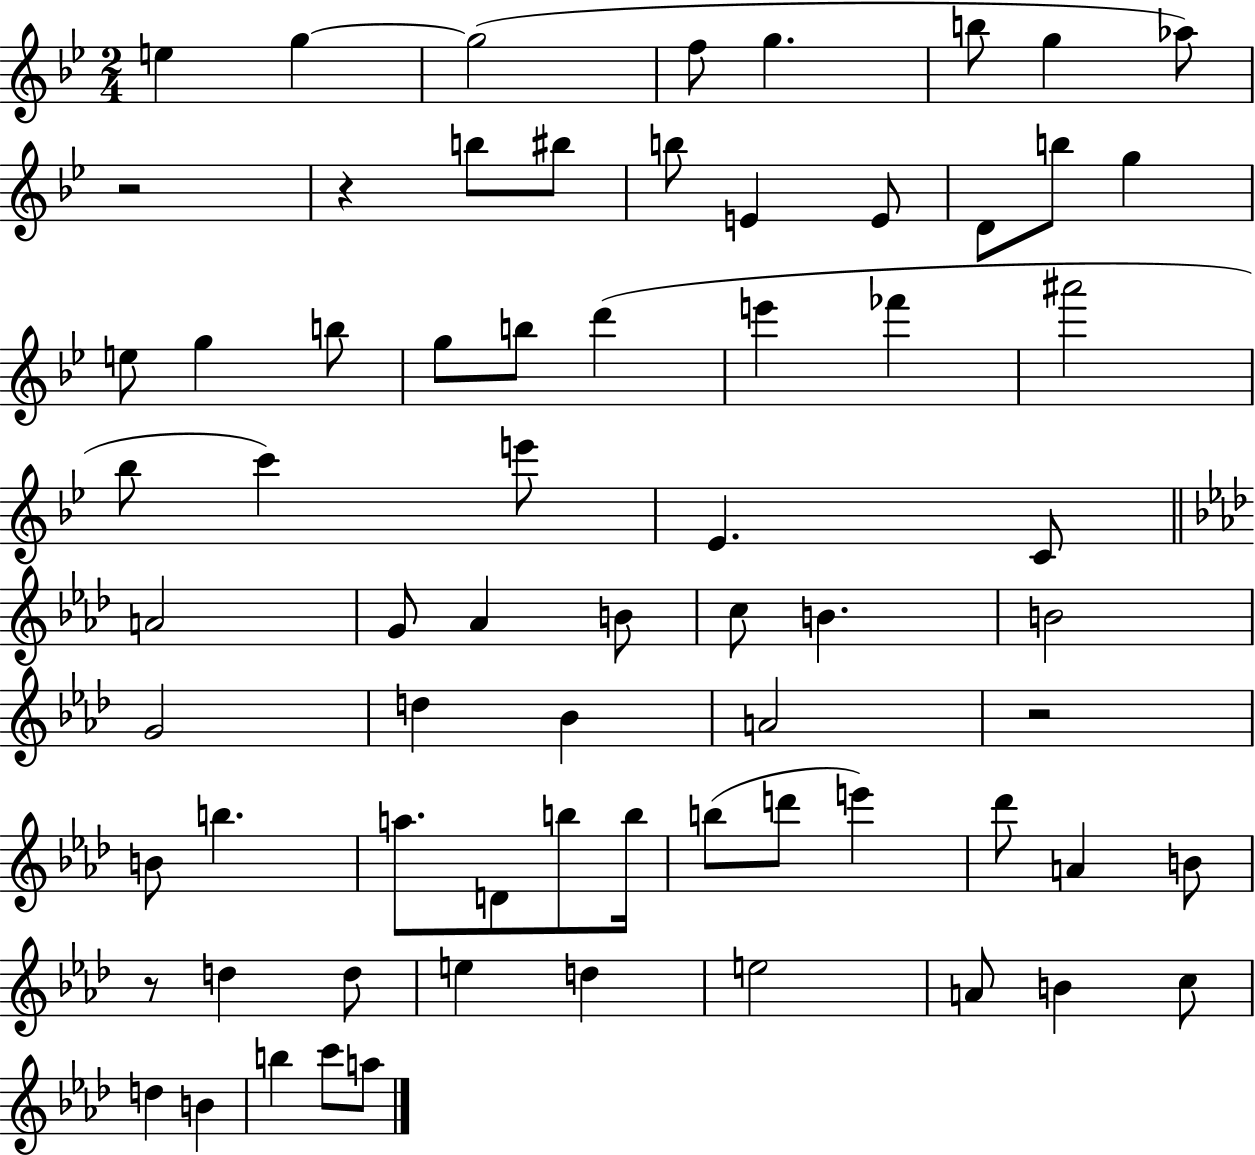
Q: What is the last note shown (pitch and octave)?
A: A5